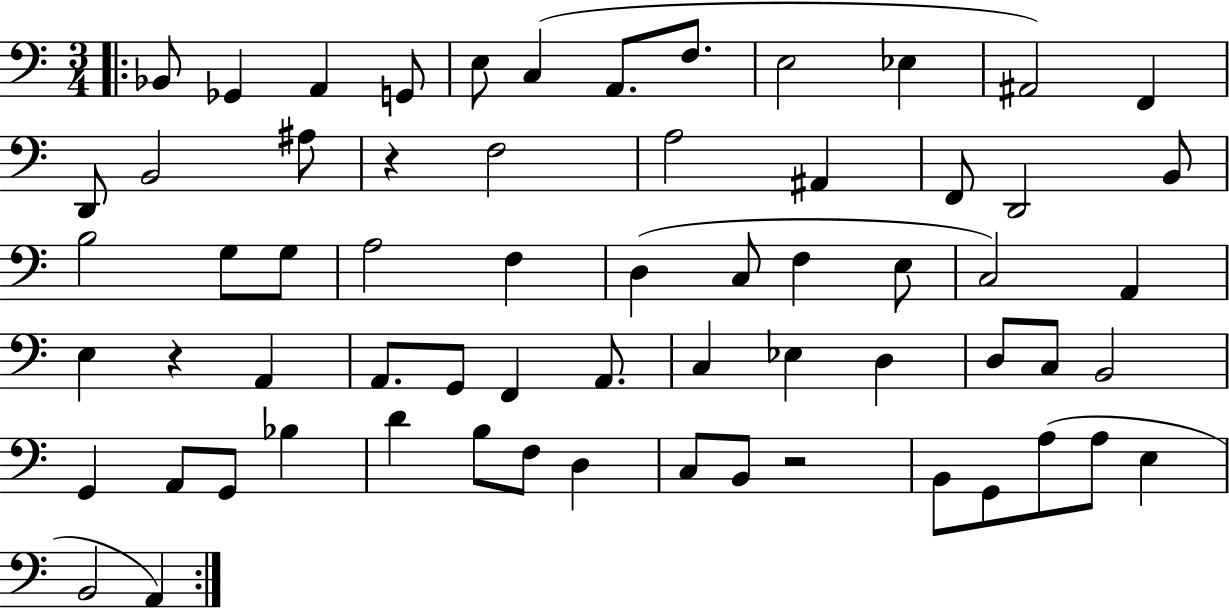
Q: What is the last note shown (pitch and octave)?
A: A2